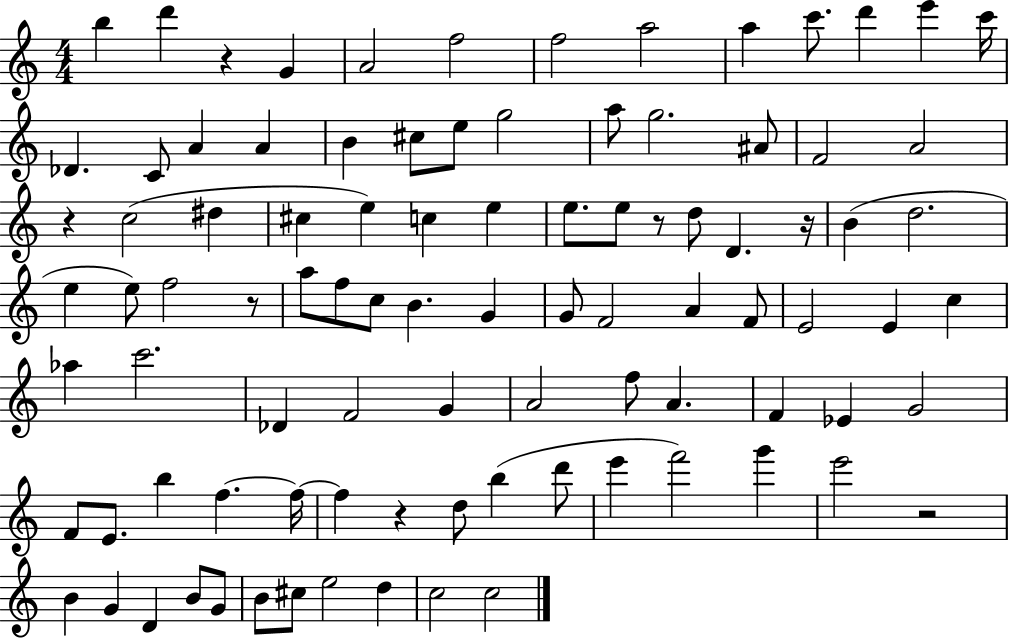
B5/q D6/q R/q G4/q A4/h F5/h F5/h A5/h A5/q C6/e. D6/q E6/q C6/s Db4/q. C4/e A4/q A4/q B4/q C#5/e E5/e G5/h A5/e G5/h. A#4/e F4/h A4/h R/q C5/h D#5/q C#5/q E5/q C5/q E5/q E5/e. E5/e R/e D5/e D4/q. R/s B4/q D5/h. E5/q E5/e F5/h R/e A5/e F5/e C5/e B4/q. G4/q G4/e F4/h A4/q F4/e E4/h E4/q C5/q Ab5/q C6/h. Db4/q F4/h G4/q A4/h F5/e A4/q. F4/q Eb4/q G4/h F4/e E4/e. B5/q F5/q. F5/s F5/q R/q D5/e B5/q D6/e E6/q F6/h G6/q E6/h R/h B4/q G4/q D4/q B4/e G4/e B4/e C#5/e E5/h D5/q C5/h C5/h